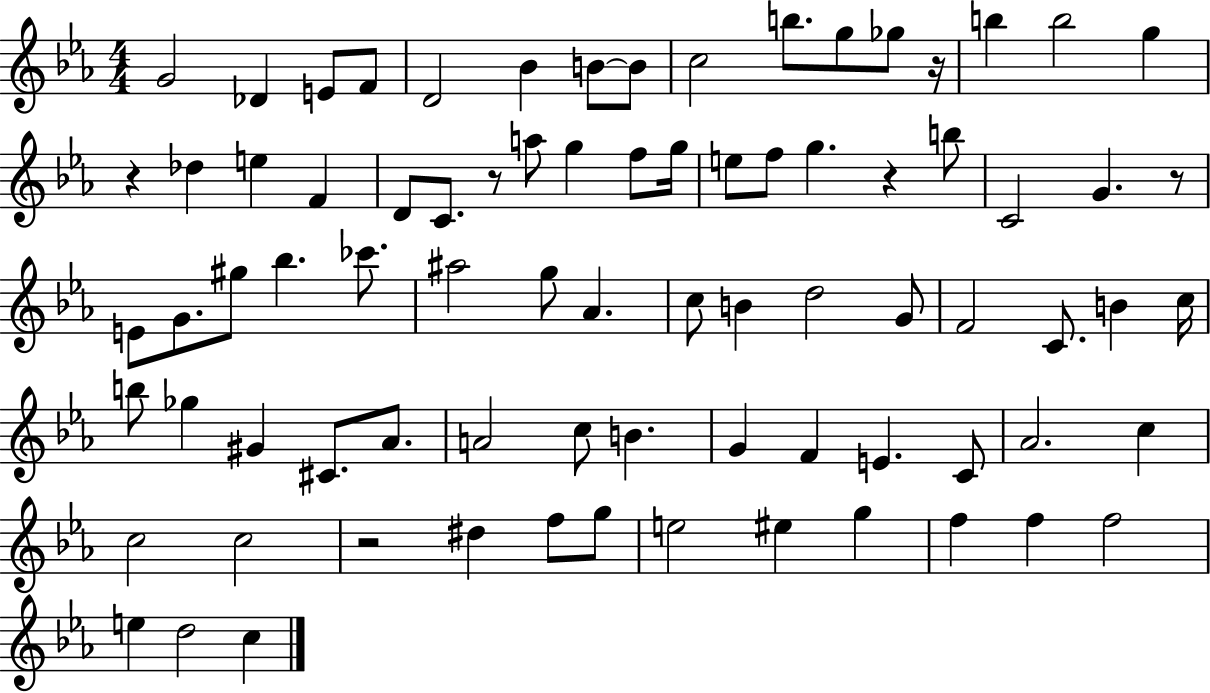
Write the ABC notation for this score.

X:1
T:
M:4/4
L:1/8
K:Eb
G4 _D2 =E F | D4 B2 =B- =B | c4 =b3/2 g _g z/2 | =b2 =b4 g2 |
z2 _d2 =e2 F2 | D C3/2 z =a g2 f g/2 | =e f g3 z2 =b | C4 G3 z |
=E G3/2 ^g b3 _c'3/2 | ^a4 g _A3 | c =B2 d4 G | F4 C3/2 =B2 c/2 |
=b _g2 ^G2 ^C3/2 A3/2 | =A4 c =B3 | G2 F2 =E3 C | A6 c2 |
c4 c4 | z4 ^d2 f g | =e4 ^e2 g2 | f2 f2 f4 |
=e2 d4 c2 |]